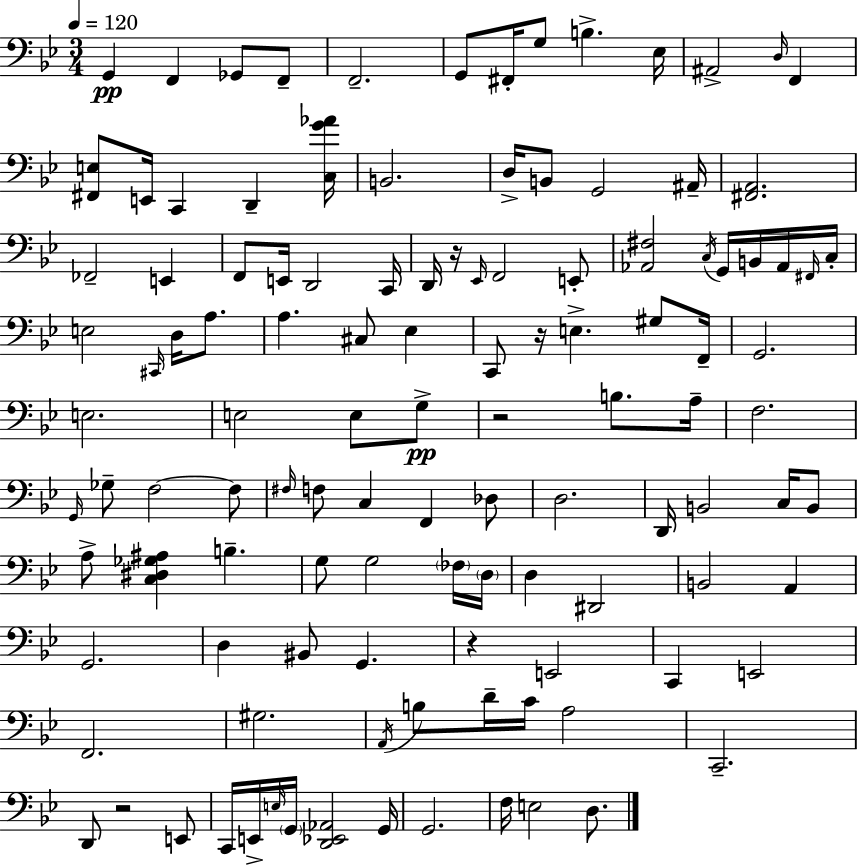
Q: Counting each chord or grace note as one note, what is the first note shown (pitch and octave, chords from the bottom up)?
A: G2